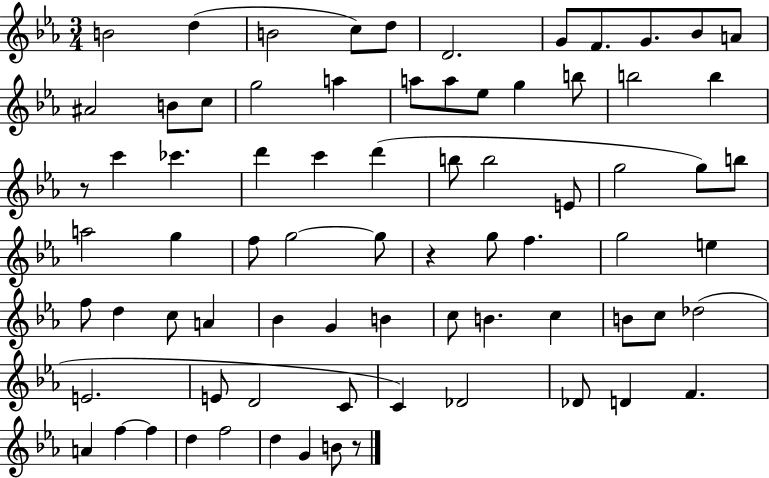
B4/h D5/q B4/h C5/e D5/e D4/h. G4/e F4/e. G4/e. Bb4/e A4/e A#4/h B4/e C5/e G5/h A5/q A5/e A5/e Eb5/e G5/q B5/e B5/h B5/q R/e C6/q Cb6/q. D6/q C6/q D6/q B5/e B5/h E4/e G5/h G5/e B5/e A5/h G5/q F5/e G5/h G5/e R/q G5/e F5/q. G5/h E5/q F5/e D5/q C5/e A4/q Bb4/q G4/q B4/q C5/e B4/q. C5/q B4/e C5/e Db5/h E4/h. E4/e D4/h C4/e C4/q Db4/h Db4/e D4/q F4/q. A4/q F5/q F5/q D5/q F5/h D5/q G4/q B4/e R/e